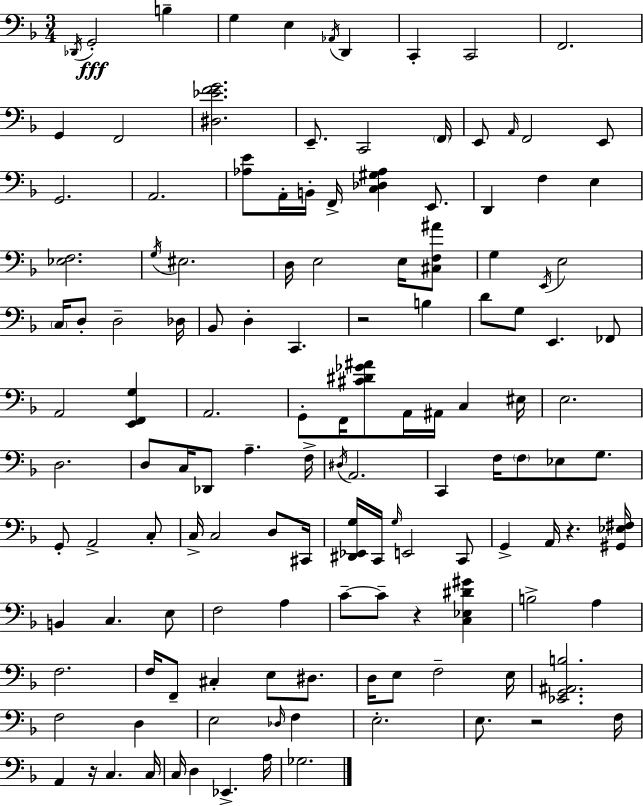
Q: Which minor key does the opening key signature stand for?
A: D minor